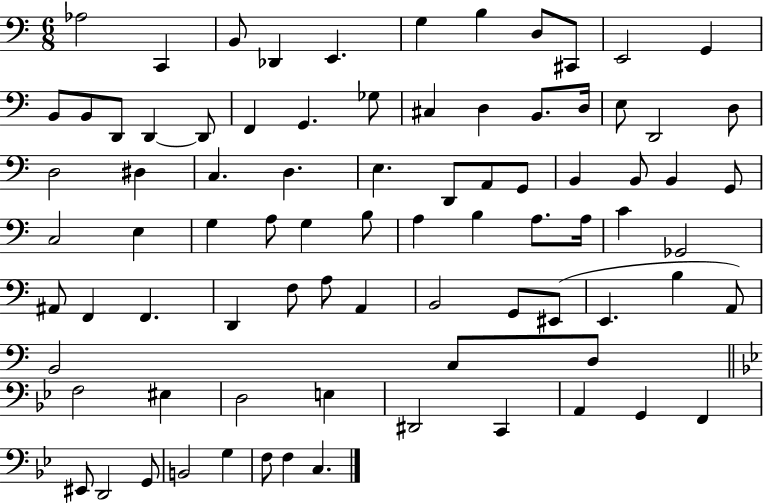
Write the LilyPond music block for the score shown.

{
  \clef bass
  \numericTimeSignature
  \time 6/8
  \key c \major
  aes2 c,4 | b,8 des,4 e,4. | g4 b4 d8 cis,8 | e,2 g,4 | \break b,8 b,8 d,8 d,4~ d,8 | f,4 g,4. ges8 | cis4 d4 b,8. d16 | e8 d,2 d8 | \break d2 dis4 | c4. d4. | e4. d,8 a,8 g,8 | b,4 b,8 b,4 g,8 | \break c2 e4 | g4 a8 g4 b8 | a4 b4 a8. a16 | c'4 ges,2 | \break ais,8 f,4 f,4. | d,4 f8 a8 a,4 | b,2 g,8 eis,8( | e,4. b4 a,8) | \break b,2 c8 d8 | \bar "||" \break \key g \minor f2 eis4 | d2 e4 | dis,2 c,4 | a,4 g,4 f,4 | \break eis,8 d,2 g,8 | b,2 g4 | f8 f4 c4. | \bar "|."
}